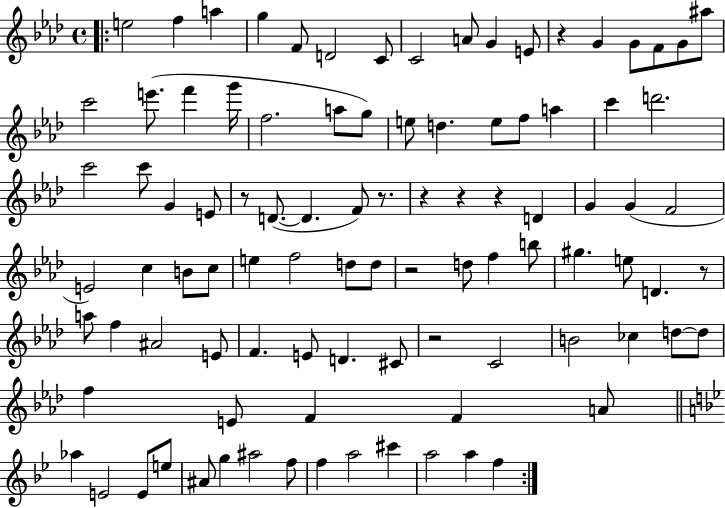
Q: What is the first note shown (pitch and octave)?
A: E5